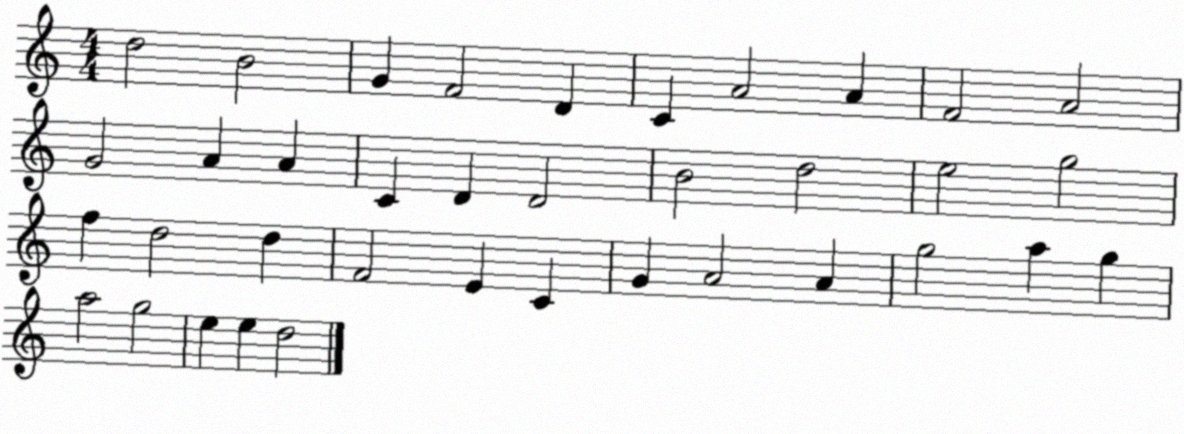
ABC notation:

X:1
T:
M:4/4
L:1/8
K:C
d4 B4 | G2 F4 D2 | C2 A4 A2 | F4 A4 |
G4 A2 A2 | C2 D2 D4 | B4 d4 | e4 g4 |
f2 d4 d2 | F4 E2 C2 | G2 A4 A2 | g4 a2 g2 |
a4 g4 | e2 e2 d4 |]